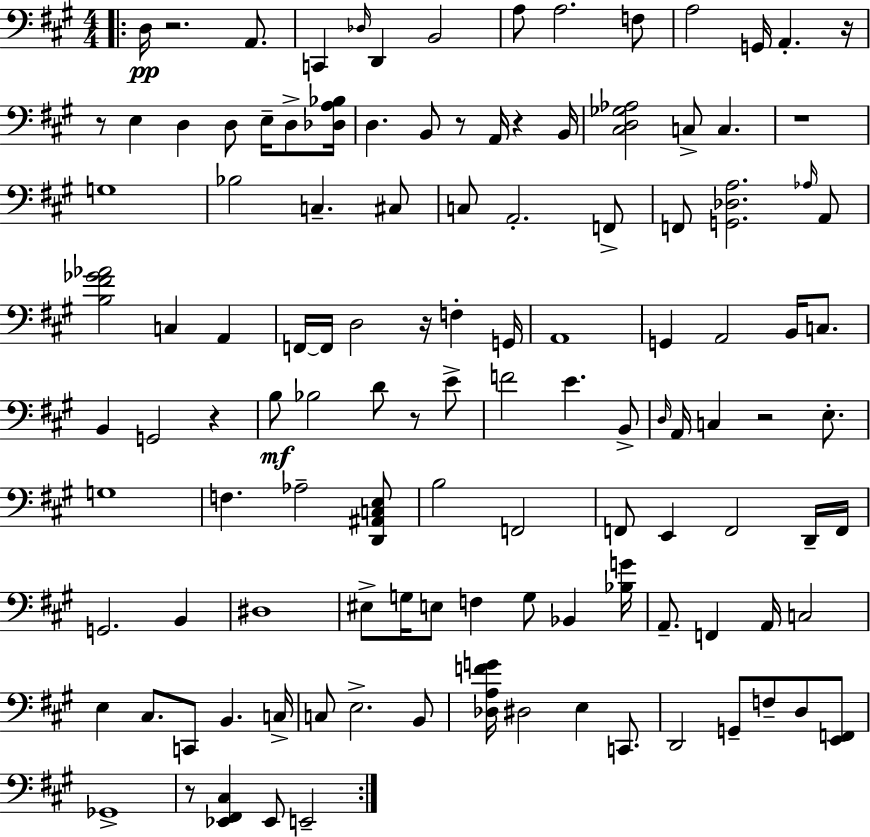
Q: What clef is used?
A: bass